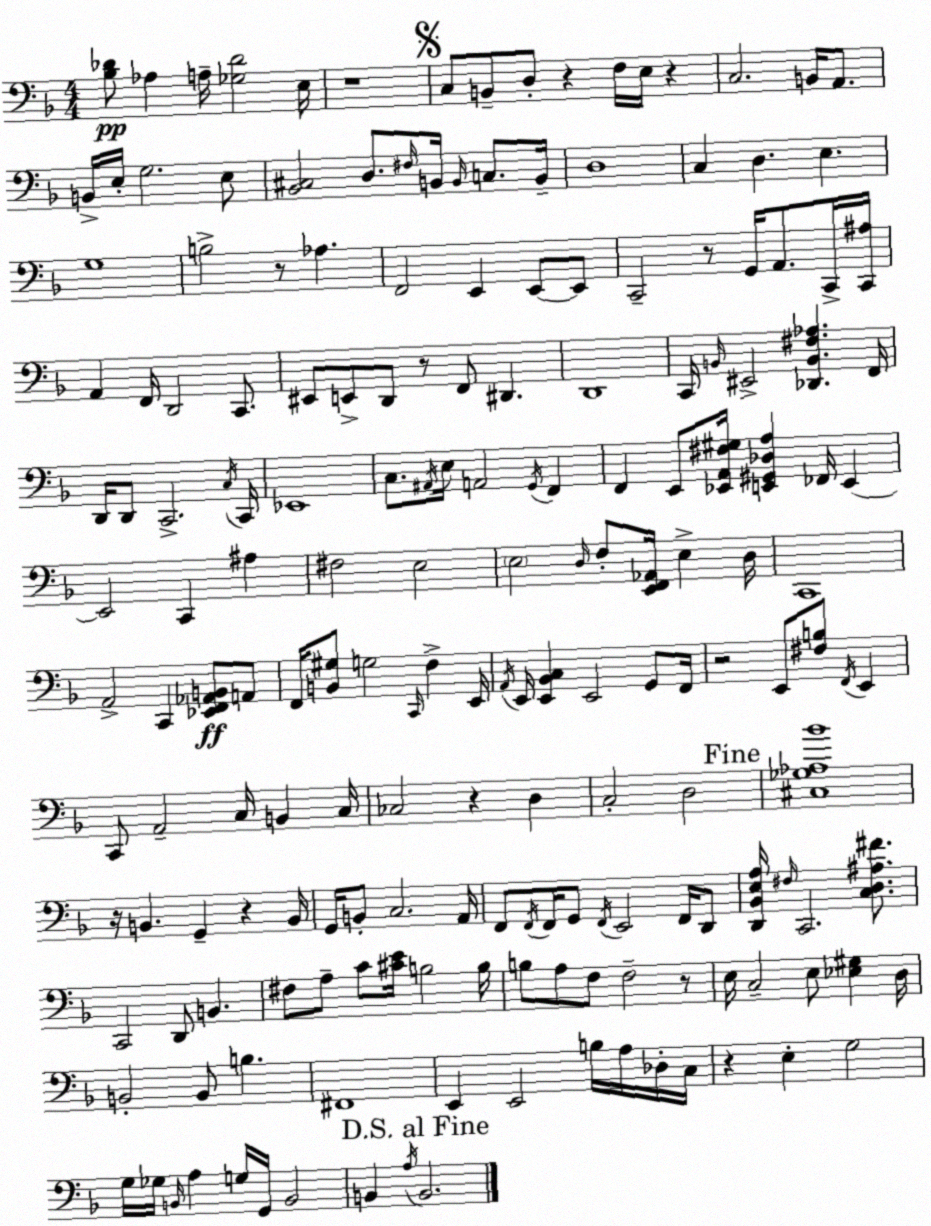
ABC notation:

X:1
T:
M:4/4
L:1/8
K:Dm clef=bass
!pp![B,_D] _A,2 !tenuto!=A,/2 [_G,_D]4 E,/2 | z8 !segno!| C, !tenuto!=B,, .D, z2 F,/2 E,/2 z2 | C,6 =B,,/2 A,,3/2 |
!accent!=B,,/2 .E,/2 G,6 E, | [B,,^C,]4 D,3/2 {^F,/2} =B,,/2 {=B,,/2} =C,3/2 !tenuto!=B,,/2 | D,8 | C,2 D,3 E,3 |
G,8 | !accent!=B,4 z _A,3 | F,,4 E,,2 E,,- E,, | !tenuto!C,,4 z G,,/2 A,,3/2 !accent!C,,/2 [C,,^A,]/2 |
A,,2 F,,/2 D,,4 C,,3/2 | ^E,, !accent!=E,, D,, z F,, ^D,,3 | D,,8 | C,,/2 {=B,,/2} !accent!^E,,4 [_D,,=B,,^F,_A,]3 =F,,/2 |
D,,/2 D,, !accent!C,,6 {/C,/2} C,,/2 | _E,,8 | C,3/2 {/^A,,/2} E,/2 =A,,4 {/G,,/2} F,,2 | F,,2 E,, [_E,,A,,^F,^G,]/2 [=E,,^G,,_D,A,]2 _F,,/2 =E,,2- |
E,,4 C,,2 ^A,2 | ^F,4 E,4 | E,4 {D,/2} .F, [E,,F,,_A,,]/2 !accent!E,2 D,/2 | C,,8 |
!accent!A,,4 C,,2 !ff![_E,,F,,_A,,=B,,] =A,, | F,,/2 [=B,,^G,] =G,4 {C,,/2} !accent!F,2 E,,/2 | {/A,,/2} E,,/2 [E,,B,,C,]2 E,,4 G,, F,,/2 | z4 E,, [^F,=B,] {/=F,,/2} E,,2 |
C,, !tenuto!A,,4 C,/2 =B,,2 C,/2 | _C,4 z2 D,2 | .C,4 D,4 "^Fine"| [^C,_G,_A,B]8 |
z/2 =B,,3 !tenuto!G,,2 z2 =B,,/2 | G,,/2 .=B,, C,6 A,,/2 | F,, {/F,,/2} F,,/2 G,, {/F,,/2} E,,4 F,,/2 D,, | [D,,B,,E,A,]/2 {^F,/2} C,,6 [C,D,^A,^F]3/2 |
C,,4 D,, =B,,3 | ^F, !tenuto!A, C [^CE]/2 =B,4 =B,/2 | =B, A, F, !tenuto!F,4 z | E,/2 !tenuto!C,4 E, [_E,^G,]2 D,/2 |
.=B,,4 =B,, =B,3 | ^F,,8 | E,,2 E,,4 =B,/2 A,/2 ._D,/2 C,/2 | z2 .E,2 G,4 |
G,/2 _G,/2 {=B,,/2} A,2 =G,/2 =G,,/2 =B,,4 | =B,,2 {/A,/2} =B,,6 "^D.S. al Fine"|]